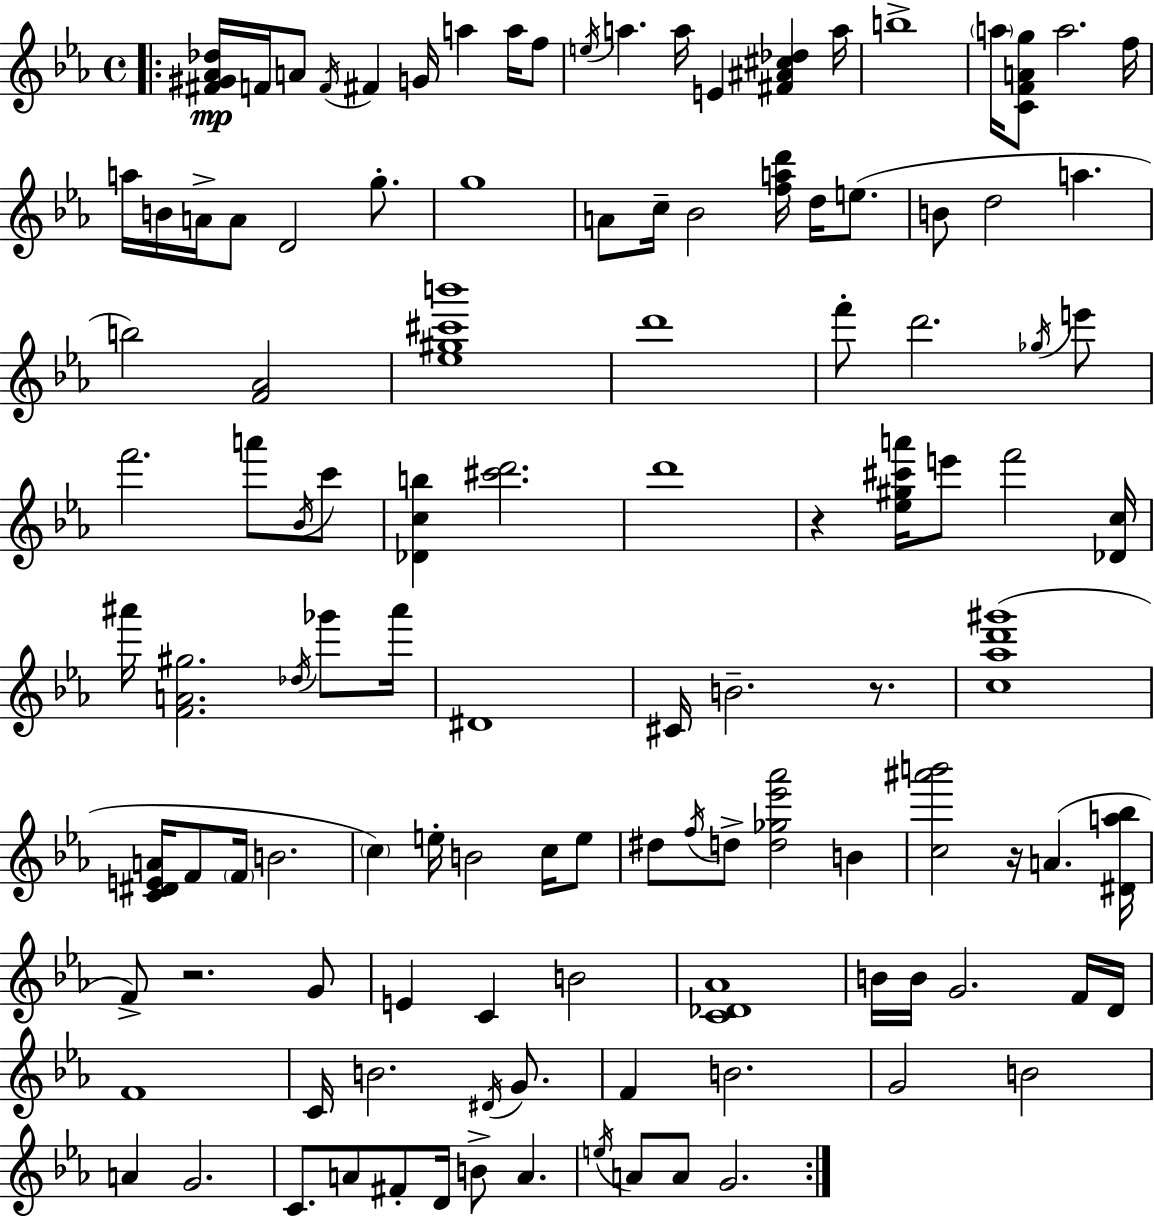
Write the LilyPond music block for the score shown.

{
  \clef treble
  \time 4/4
  \defaultTimeSignature
  \key ees \major
  \repeat volta 2 { \bar ".|:" <fis' gis' aes' des''>16\mp f'16 a'8 \acciaccatura { f'16 } fis'4 g'16 a''4 a''16 f''8 | \acciaccatura { e''16 } a''4. a''16 e'4 <fis' ais' cis'' des''>4 a''16 | b''1-> | \parenthesize a''16 <c' f' a' g''>8 a''2. f''16 | \break a''16 b'16 a'16-> a'8 d'2 g''8.-. | g''1 | a'8 c''16-- bes'2 <f'' a'' d'''>16 d''16 e''8.( | b'8 d''2 a''4. | \break b''2) <f' aes'>2 | <ees'' gis'' cis''' b'''>1 | d'''1 | f'''8-. d'''2. \acciaccatura { ges''16 } e'''8 | \break f'''2. a'''8 \acciaccatura { bes'16 } c'''8 | <des' c'' b''>4 <cis''' d'''>2. | d'''1 | r4 <ees'' gis'' cis''' a'''>16 e'''8 f'''2 <des' c''>16 | \break ais'''16 <f' a' gis''>2. \acciaccatura { des''16 } ges'''8 ais'''16 | dis'1 | cis'16 b'2.-- r8. | <c'' aes'' d''' gis'''>1( | \break <c' dis' e' a'>16 f'8 \parenthesize f'16 b'2. | \parenthesize c''4) e''16-. b'2 c''16 e''8 | dis''8 \acciaccatura { f''16 } d''8-> <d'' ges'' ees''' aes'''>2 b'4 | <c'' ais''' b'''>2 r16 a'4.( <dis' a'' bes''>16 | \break f'8->) r2. g'8 | e'4 c'4 b'2 | <c' des' aes'>1 | b'16 b'16 g'2. f'16 d'16 | \break f'1 | c'16 b'2. \acciaccatura { dis'16 } g'8. | f'4 b'2. | g'2 b'2 | \break a'4 g'2. | c'8. a'8 fis'8-. d'16 b'8-> a'4. | \acciaccatura { e''16 } a'8 a'8 g'2. | }
}